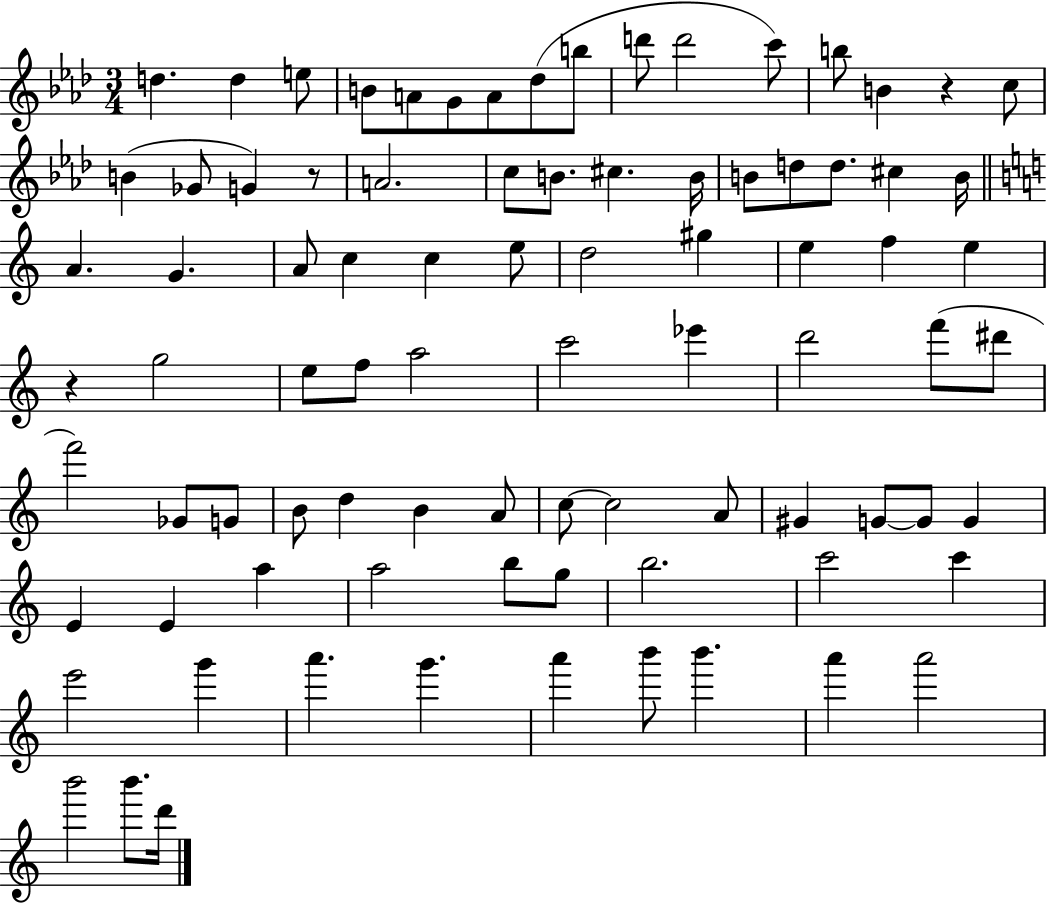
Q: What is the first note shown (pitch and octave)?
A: D5